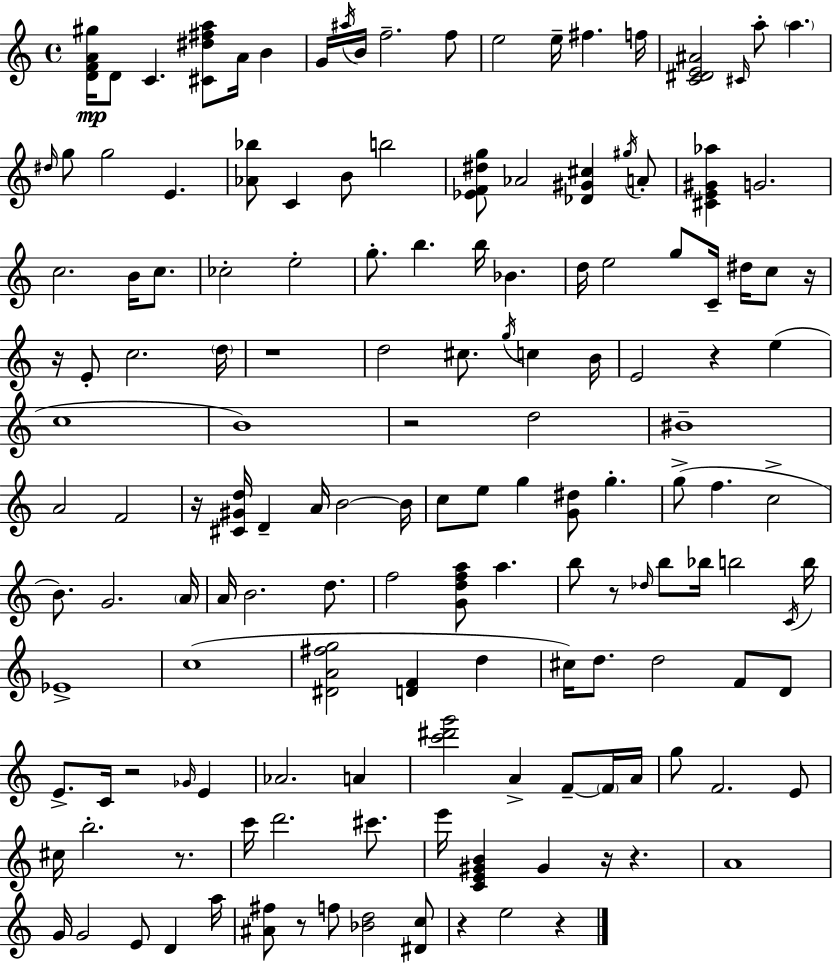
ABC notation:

X:1
T:
M:C
L:1/8
K:Am
!mp![DFA^g]/2 D C3 [^C^d^fa] A/2 B2 | G/2 {/^a/2} B/2 !tenuto!f6 f | e4 !tenuto!e/2 ^f3 =f/2 | [C^DE^A]4 {^C/2} .=a =a3 |
{^d/2} g g4 E3 | [_A_b] C2 =B =b4 | [_EF^dg] _A4 [_D^G^c]2 {/^g/2} .=A | [^CE^G_a]2 =G6 |
c6 B/2 c3/2 | ._c4 .e4 | .g3/2 b3 b/2 _B3 | d/2 e4 g !tenuto!C/2 ^d/2 c z/2 |
z/2 .E c6 d/2 | z8 | d4 ^c3/2 {/g/2} =c2 B/2 | E4 z2 (e2 |
c8 | B8) | z4 d4 | !tenuto!^B8 |
A4 F4 | z/2 [^C^Gd]/2 !tenuto!D2 A/2 B4- B/2 | c e g2 [G^d] .g3 | (!accent!g f3 !accent!c4 |
B3/2) G6 A/2 | A/2 B6 d3/2 | f4 [Gdfa] a3 | b z {_d/2} b _b/2 =b4 {/C/2} =b/2 |
!accent!_E8 | (c8 | [^DA^fg]4 [=D=F]2 =d2 | ^c/2) d3/2 d4 F D |
!accent!E3/2 C/2 z4 {_G/2} E2 | _A6 =A2 | [c'^d'g']4 !accent!A2 !tenuto!F- F/2 A/2 | g F6 E |
^c/2 .b6 z3/2 | c'/2 d'6 ^c'3/2 | e'/2 [CE^GB]2 ^G2 z/2 z3 | A8 |
G/2 G4 E D2 a/2 | [^A^f] z =f [_Bd]4 [^Dc] | z2 e4 z2 |]